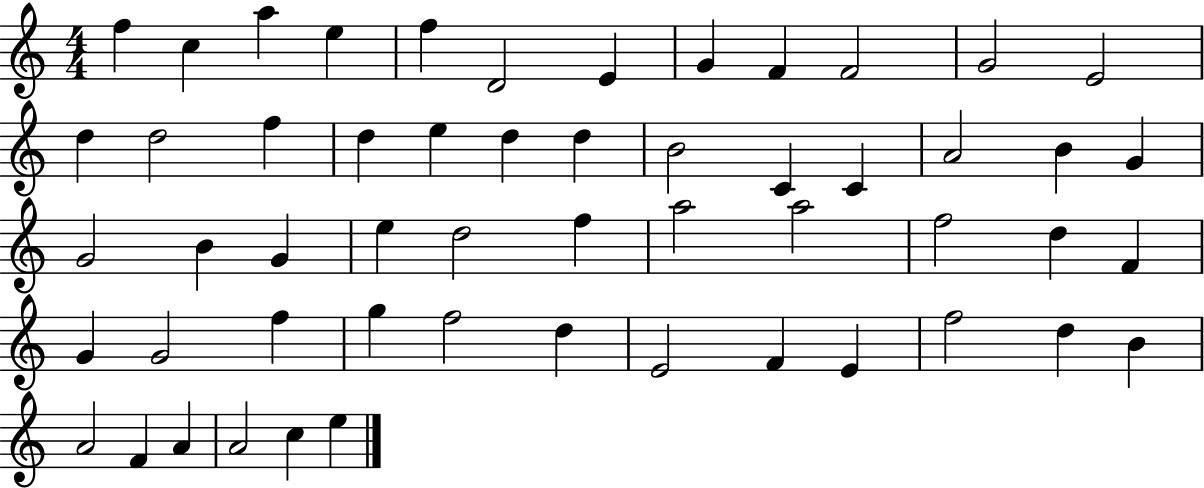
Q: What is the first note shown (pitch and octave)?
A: F5